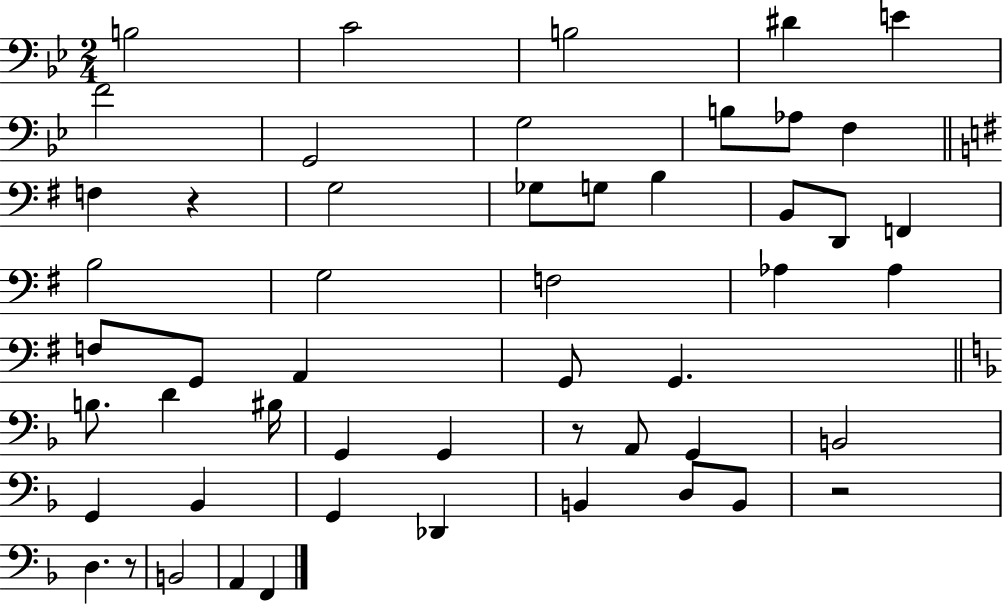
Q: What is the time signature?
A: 2/4